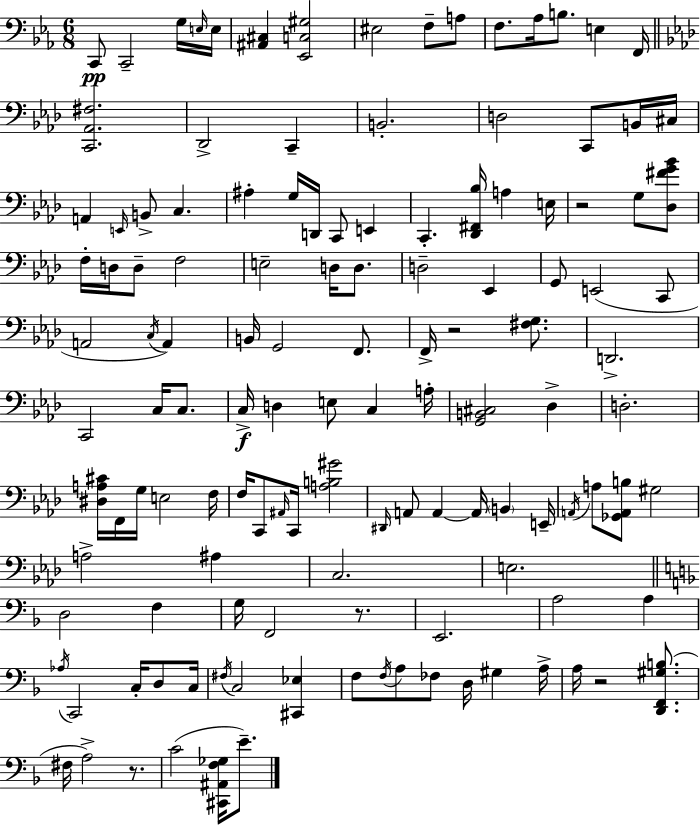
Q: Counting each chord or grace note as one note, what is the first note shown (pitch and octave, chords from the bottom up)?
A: C2